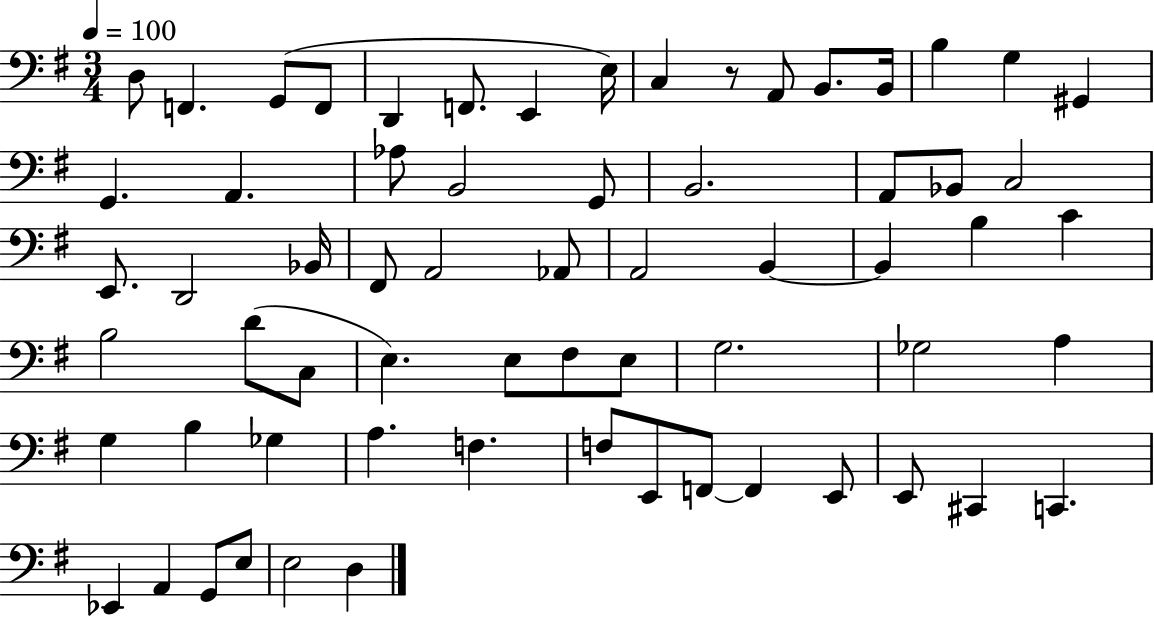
{
  \clef bass
  \numericTimeSignature
  \time 3/4
  \key g \major
  \tempo 4 = 100
  d8 f,4. g,8( f,8 | d,4 f,8. e,4 e16) | c4 r8 a,8 b,8. b,16 | b4 g4 gis,4 | \break g,4. a,4. | aes8 b,2 g,8 | b,2. | a,8 bes,8 c2 | \break e,8. d,2 bes,16 | fis,8 a,2 aes,8 | a,2 b,4~ | b,4 b4 c'4 | \break b2 d'8( c8 | e4.) e8 fis8 e8 | g2. | ges2 a4 | \break g4 b4 ges4 | a4. f4. | f8 e,8 f,8~ f,4 e,8 | e,8 cis,4 c,4. | \break ees,4 a,4 g,8 e8 | e2 d4 | \bar "|."
}